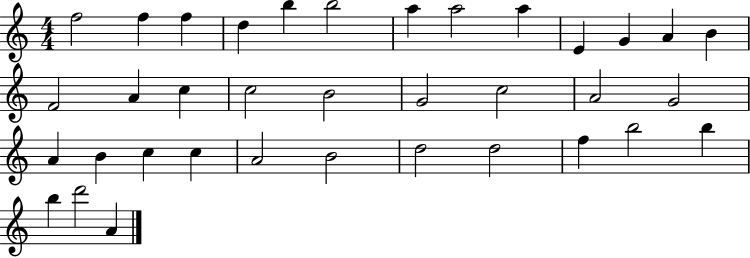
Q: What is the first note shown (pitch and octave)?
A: F5